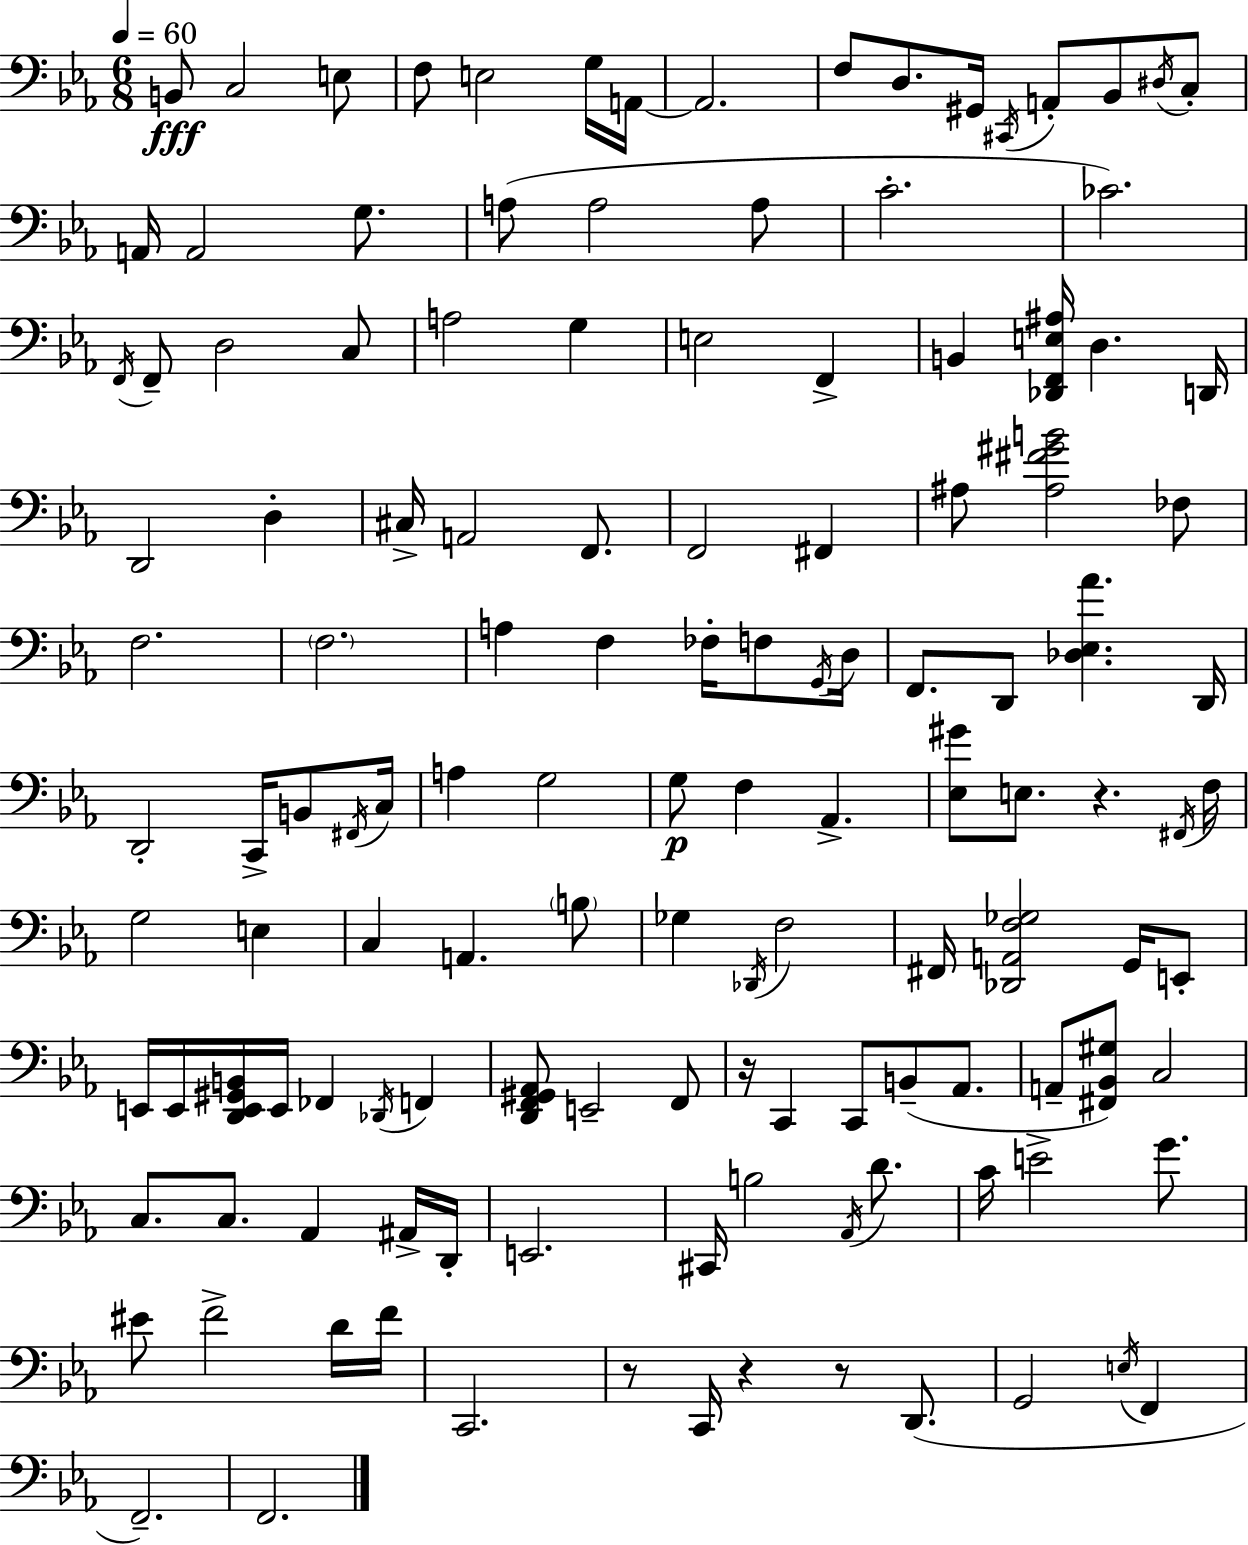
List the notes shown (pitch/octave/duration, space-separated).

B2/e C3/h E3/e F3/e E3/h G3/s A2/s A2/h. F3/e D3/e. G#2/s {C#2/s} A2/e Bb2/e {D#3/s} C3/e A2/s A2/h G3/e. A3/e A3/h A3/e C4/h. Cb4/h. {F2/s} F2/e D3/h C3/e A3/h G3/q E3/h F2/q B2/q [Db2,F2,E3,A#3]/s D3/q. D2/s D2/h D3/q C#3/s A2/h F2/e. F2/h F#2/q A#3/e [A#3,F#4,G#4,B4]/h Fb3/e F3/h. F3/h. A3/q F3/q Fb3/s F3/e {G2/s} D3/s F2/e. D2/e [Db3,Eb3,Ab4]/q. D2/s D2/h C2/s B2/e {F#2/s} C3/s A3/q G3/h G3/e F3/q Ab2/q. [Eb3,G#4]/e E3/e. R/q. {F#2/s} F3/s G3/h E3/q C3/q A2/q. B3/e Gb3/q {Db2/s} F3/h F#2/s [Db2,A2,F3,Gb3]/h G2/s E2/e E2/s E2/s [D2,E2,G#2,B2]/s E2/s Fb2/q {Db2/s} F2/q [D2,F2,G#2,Ab2]/e E2/h F2/e R/s C2/q C2/e B2/e Ab2/e. A2/e [F#2,Bb2,G#3]/e C3/h C3/e. C3/e. Ab2/q A#2/s D2/s E2/h. C#2/s B3/h {Ab2/s} D4/e. C4/s E4/h G4/e. E#4/e F4/h D4/s F4/s C2/h. R/e C2/s R/q R/e D2/e. G2/h {E3/s} F2/q F2/h. F2/h.